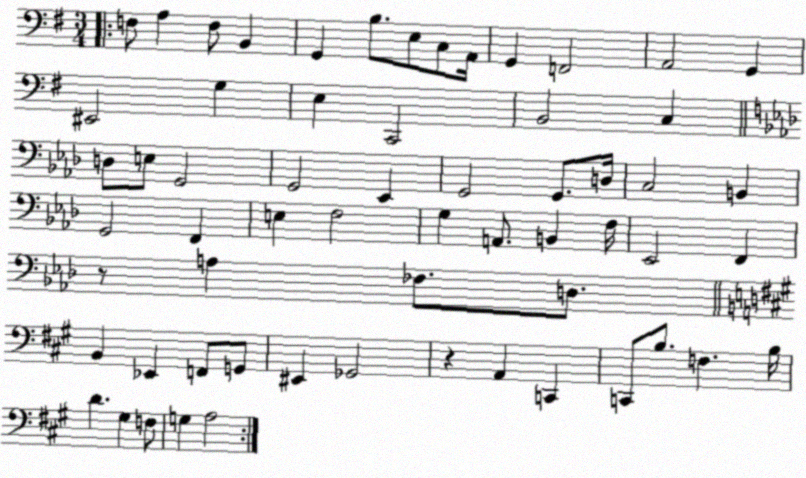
X:1
T:
M:3/4
L:1/8
K:G clef=bass
|: =F, A,2 =F, B,,2 | G,,2 B,3/2 E, C, A,,/2 | G,,2 =F,,4 | A,,4 G,,2 |
^E,,4 G,2 | E,2 C,,4 | B,,4 C,2 ||
K:Ab clef=bass
=D, =E, G,,4 | G,,4 E,,2 | G,,4 G,,3/2 =D,/2 | C,4 =B,,2 |
G,,4 F,,2 | =E,2 F,4 | G,2 =A,,3/2 =B,,2 F,/2 | E,,4 F,,2 |
z =A,2 _F,3/2 =D,3/2 ||
K:A clef=bass
B,,2 _E,,2 =F,, =G,, | ^E,,2 _G,,4 | z2 A,,2 =C,,2 | =C,, B,3/2 =F,3 B,/2 |
D3 G,2 =F, | =G,2 A,4 :|